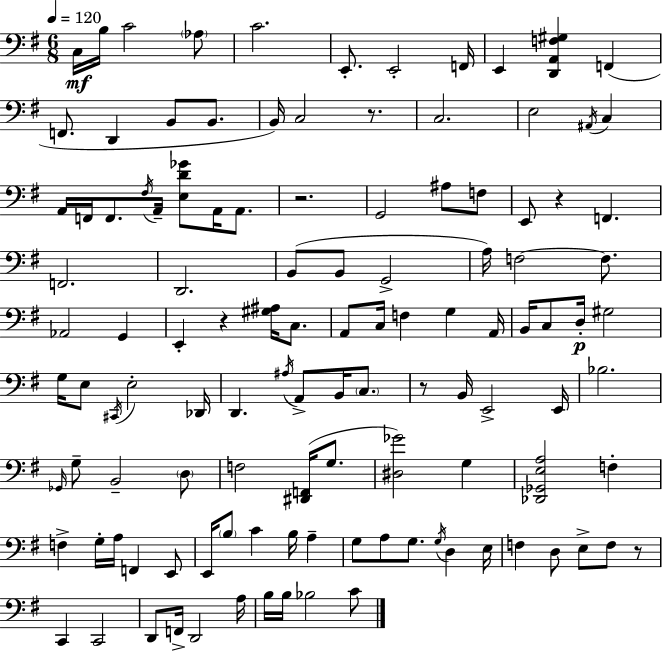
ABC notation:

X:1
T:
M:6/8
L:1/8
Q:1/4=120
K:Em clef=bass
!mf!C,/2 B,/2 C4 _A, | C6 | .E,,3/2 .E,,4 =F,,/2 | E,,2 [D,,A,,=F,^G,]2 (=F,,2 |
=F,,3/2 D,,2 B,, B,,3/2 | B,,/2) C,4 z3/2 | C,6 | E,4 {/^A,,/2} C,2 |
A,,/2 =F,,/2 =F,,3/2 {/^F,/2} !tenuto!A,,/2 [E,D_G] A,,/2 A,,3/2 | z6 | G,,4 ^A, =F, | E,, z2 =F,,3 |
=F,,6 | D,,6 | (B,, B,, !accent!G,,4 | A,/2) =F,4- =F,3/2 |
_A,,4 G,,2 | .E,,2 z2 [^G,^A,]/2 C,3/2 | A,, C,/2 =F,2 G,2 A,,/2 | B,,/2 C, !p!.D,/2 ^G,4 |
G,/2 E, {/^C,,/2} .E,4 _D,,/2 | D,,3 {/^A,/2} !accent!=A,, B,,/2 C,3/2 | z B,,/2 !accent!E,,4 E,,/2 | _B,6 |
{_G,,/2} !tenuto!=G, !tenuto!B,,4 D, | =F,4 ([^D,,=F,,]/2 G,3/2 | [^D,_G]4) =G,2 | [_D,,_G,,E,A,]4 .=F,2 |
!accent!=F,2 .G,/2 A,/2 =F,,2 E,, | E,,/2 B, C2 B,/2 !tenuto!A,2 | G, A, G,3/2 {/G,/2} D,2 E,/2 | =F,2 D, !accent!E, =F, z |
C,,2 C,,4 | D,, !accent!=F,,/2 D,,4 A,/2 | B,/2 B,/2 _B,4 C |]